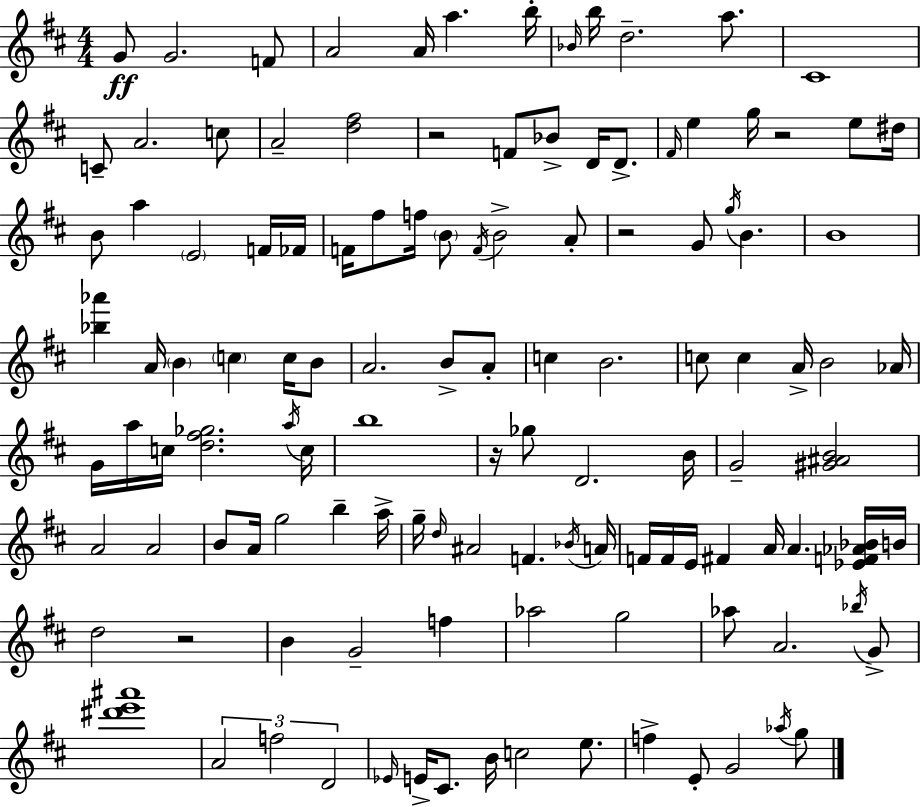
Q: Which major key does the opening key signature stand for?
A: D major